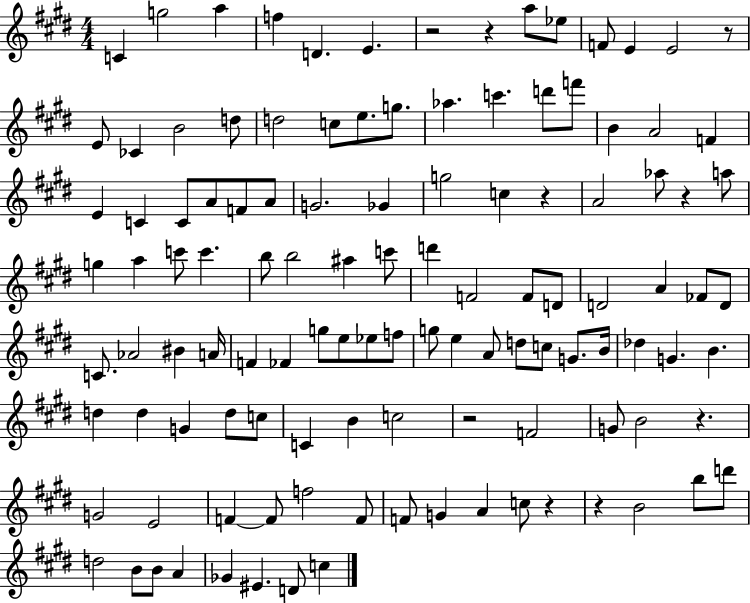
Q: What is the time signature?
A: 4/4